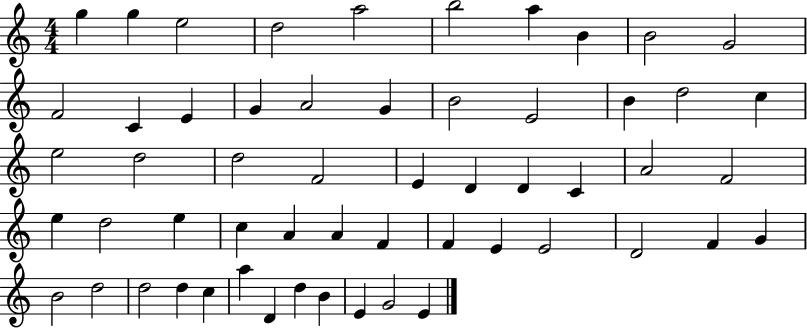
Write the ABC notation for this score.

X:1
T:
M:4/4
L:1/8
K:C
g2 g2 e4 | d4 a4 | b4 a2 B2 | B4 G4 |
F4 C2 E2 | G2 A4 G2 | B4 E4 | B2 d4 c2 |
e4 d4 | d4 F4 | E2 D2 D2 C2 | A4 F4 |
e2 d4 e2 | c2 A2 A2 F2 | F2 E2 E4 | D4 F2 G2 |
B4 d4 | d4 d2 c2 | a2 D2 d2 B2 | E2 G4 E2 |]